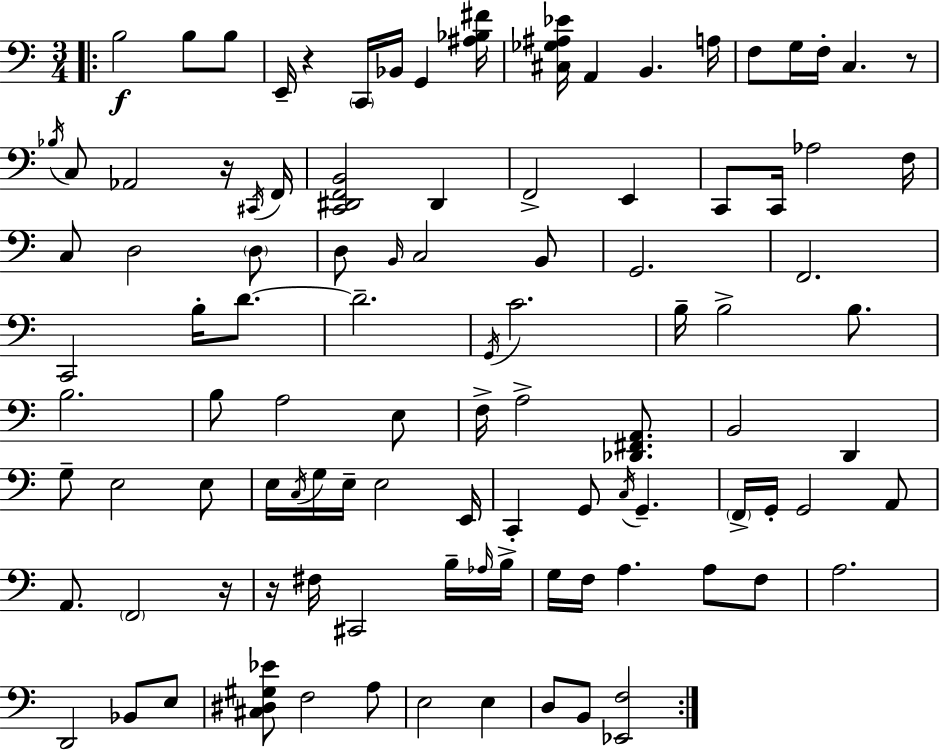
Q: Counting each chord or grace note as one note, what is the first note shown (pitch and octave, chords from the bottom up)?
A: B3